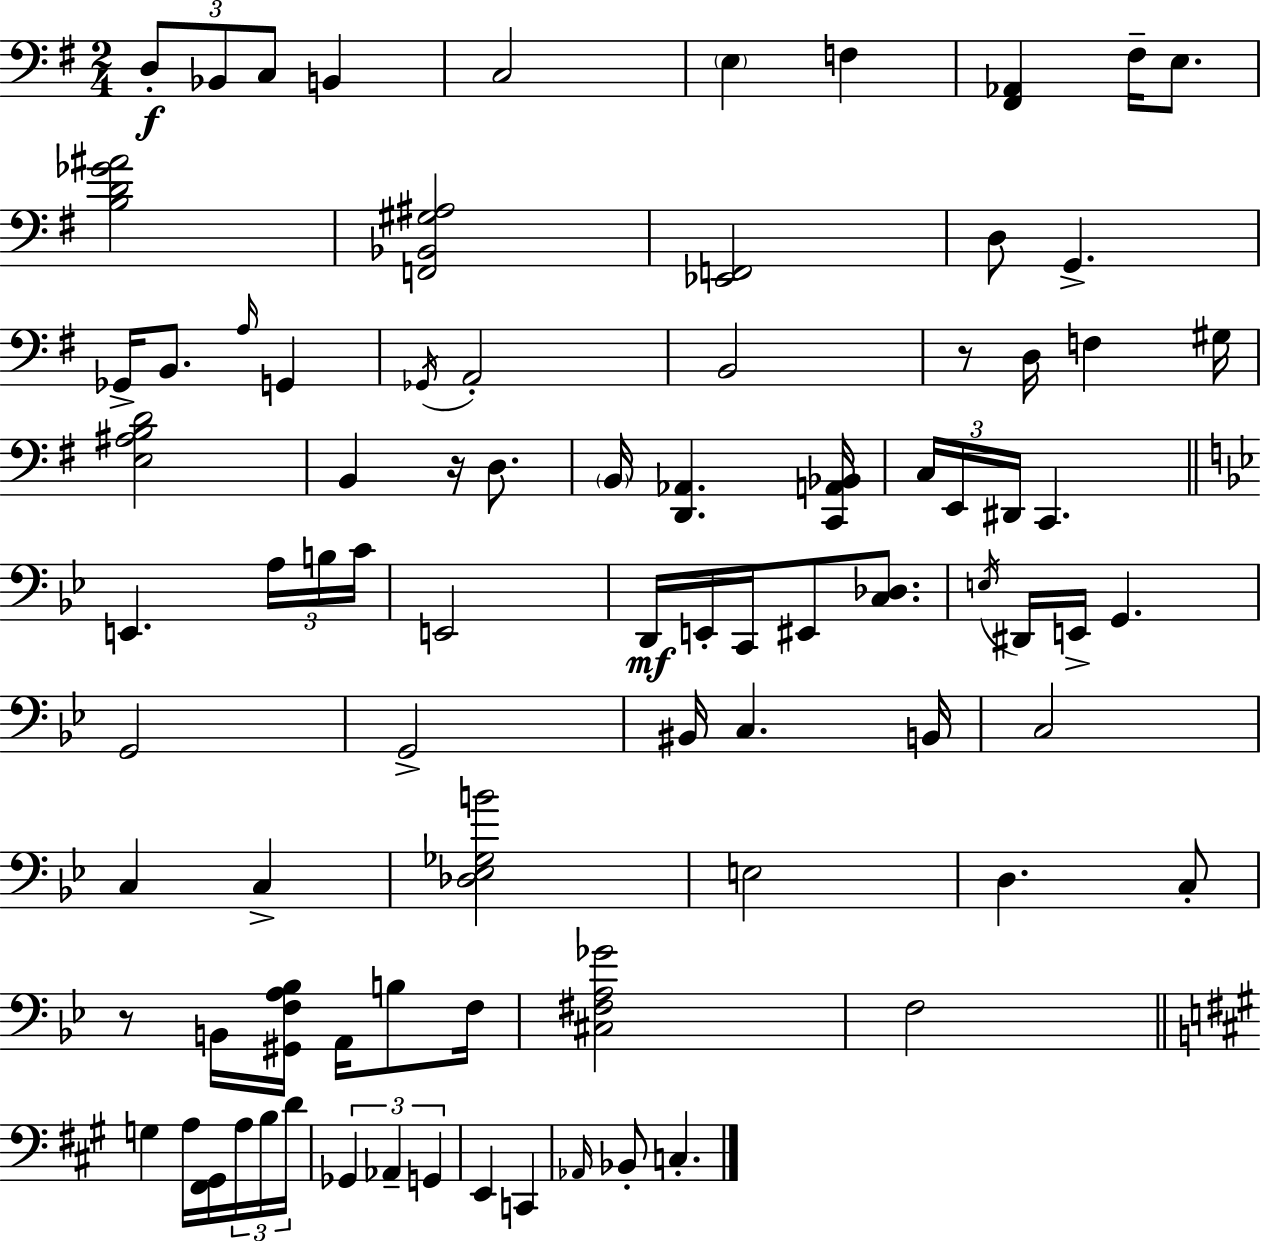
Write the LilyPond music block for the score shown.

{
  \clef bass
  \numericTimeSignature
  \time 2/4
  \key g \major
  \tuplet 3/2 { d8-.\f bes,8 c8 } b,4 | c2 | \parenthesize e4 f4 | <fis, aes,>4 fis16-- e8. | \break <b d' ges' ais'>2 | <f, bes, gis ais>2 | <ees, f,>2 | d8 g,4.-> | \break ges,16-> b,8. \grace { a16 } g,4 | \acciaccatura { ges,16 } a,2-. | b,2 | r8 d16 f4 gis16 | \break <e ais b d'>2 | b,4 r16 d8. | \parenthesize b,16 <d, aes,>4. <c, a, bes,>16 | \tuplet 3/2 { c16 e,16 dis,16 } c,4. | \break \bar "||" \break \key bes \major e,4. \tuplet 3/2 { a16 b16 c'16 } | e,2 | d,16\mf e,16-. c,16 eis,8 <c des>8. | \acciaccatura { e16 } dis,16 e,16-> g,4. | \break g,2 | g,2-> | bis,16 c4. b,16 | c2 | \break c4 c4-> | <des ees ges b'>2 | e2 | d4. c8-. | \break r8 b,16 <gis, f a bes>16 a,16 b8 f16 | <cis fis a ges'>2 | f2 | \bar "||" \break \key a \major g4 a16 <fis, gis,>16 \tuplet 3/2 { a16 b16 d'16 } | \tuplet 3/2 { ges,4 aes,4-- g,4 } | e,4 c,4 | \grace { aes,16 } bes,8-. c4.-. | \break \bar "|."
}